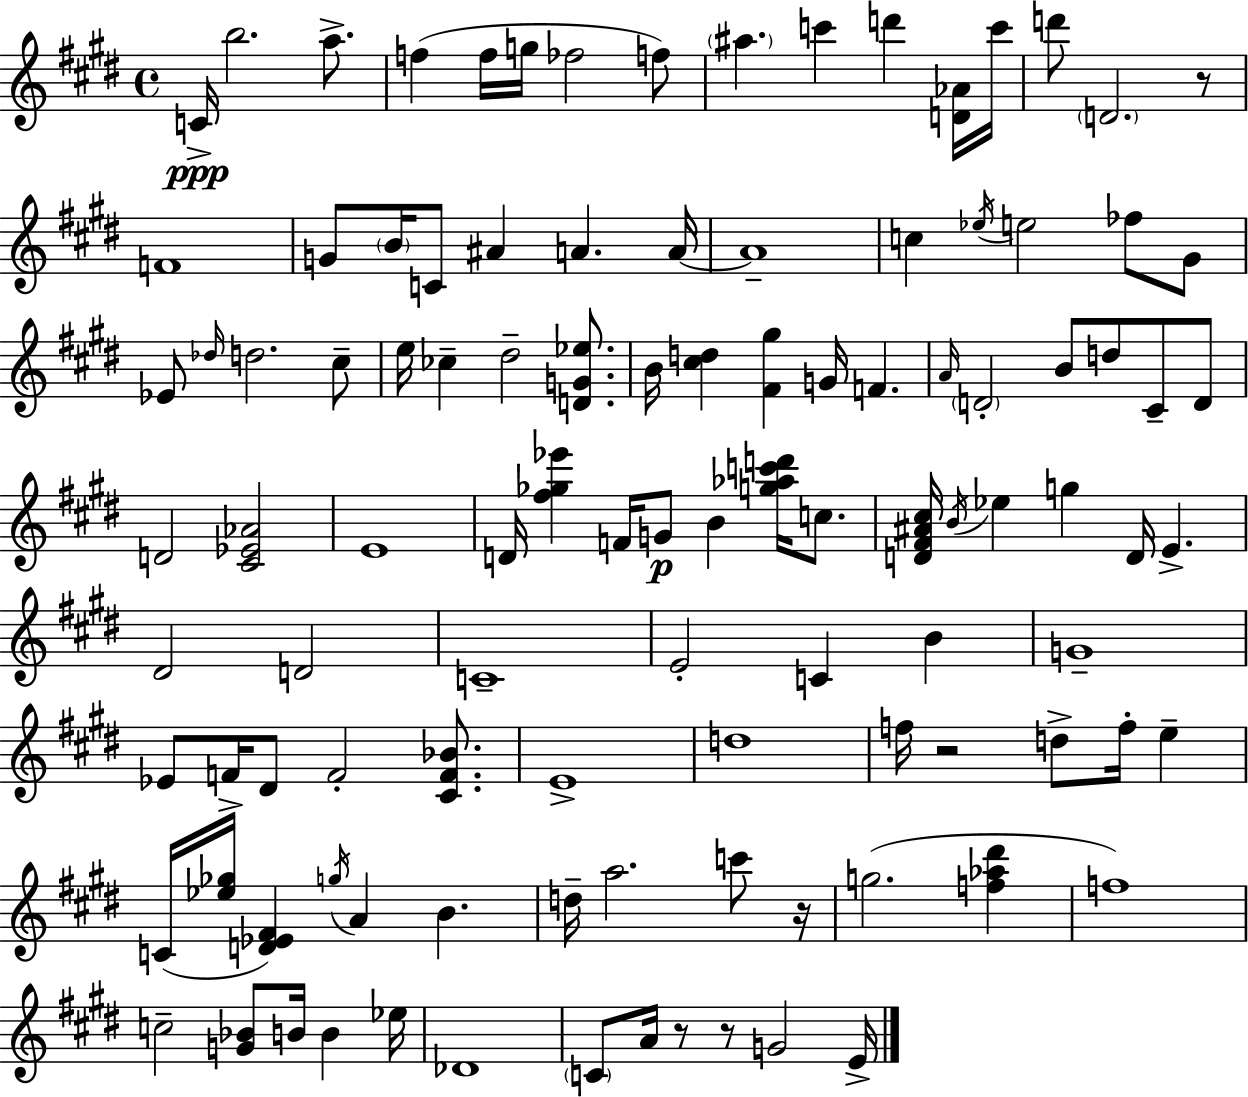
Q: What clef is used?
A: treble